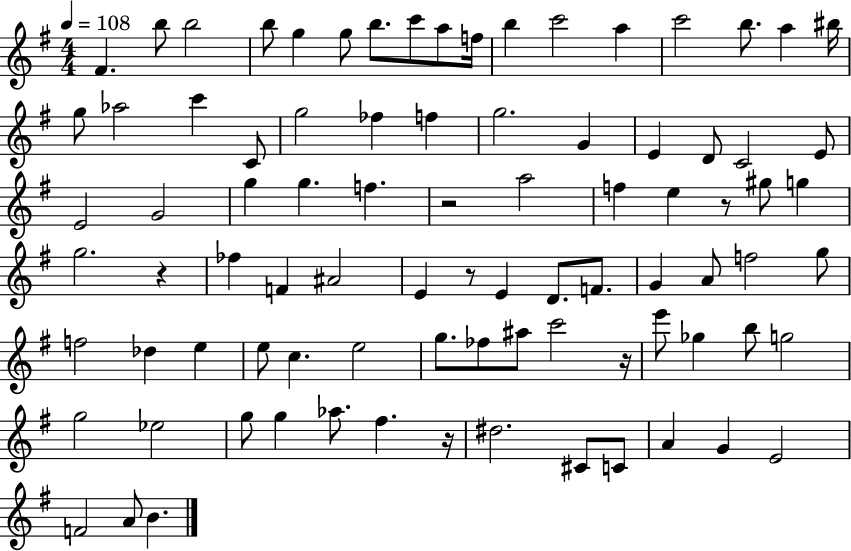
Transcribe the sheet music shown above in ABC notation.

X:1
T:
M:4/4
L:1/8
Q:1/4=108
K:G
F3 b b4 | b g2 g b3/2 c' a =f/2 | b2 c'4 a2 | c'4 b3/2 a2 ^b/2 |
g _a4 c'2 C | g4 _f2 =f2 | g6 G2 | E2 D C4 E |
E4 G4 | g2 g3 =f3 | z4 a4 | =f2 e2 z ^g =g2 |
g6 z2 | _f2 =F2 ^A4 | E2 z E2 D3/2 =F3/2 | G2 A =f4 g |
=f4 _d2 e2 | e c3 e4 | g3/2 _f ^a c'4 z/2 | e' _g2 b =g4 |
g4 _e4 | g g2 _a3/2 f3 z/2 | ^d6 ^C =C | A2 G2 E4 |
=F4 A B3 |]